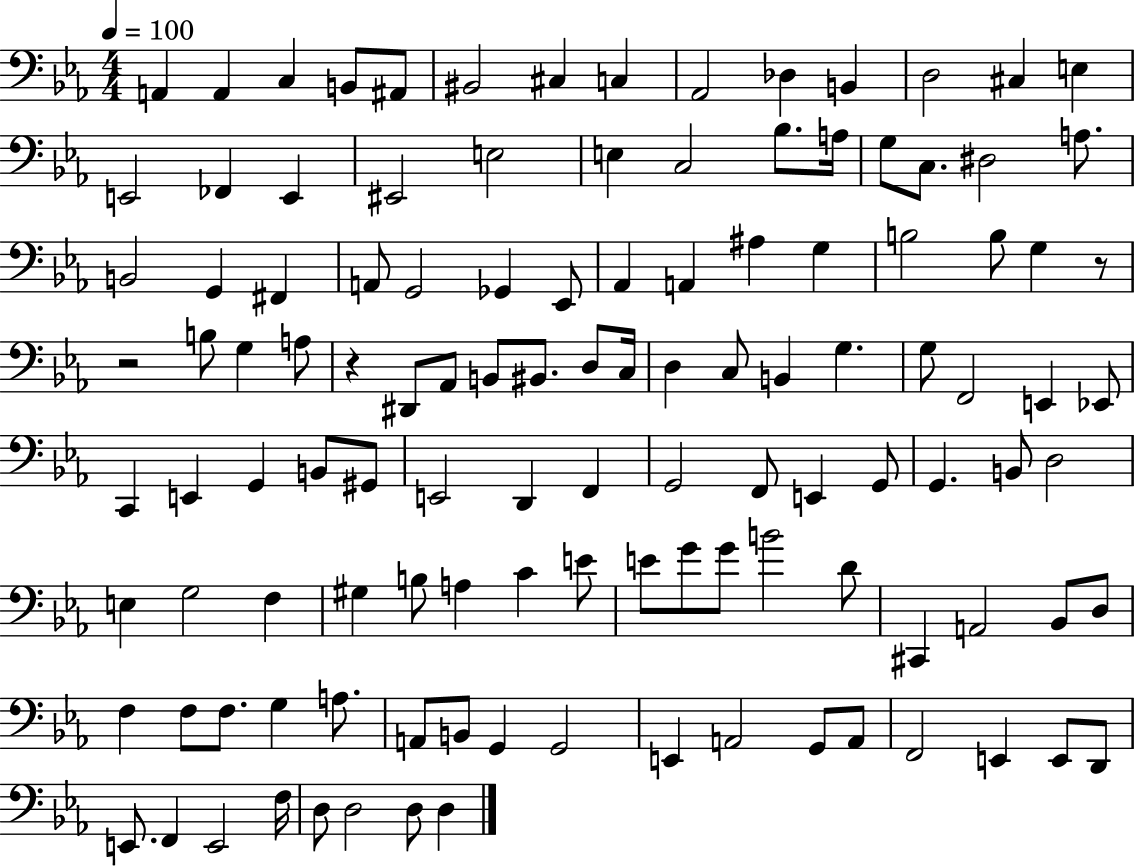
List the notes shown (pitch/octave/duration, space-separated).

A2/q A2/q C3/q B2/e A#2/e B#2/h C#3/q C3/q Ab2/h Db3/q B2/q D3/h C#3/q E3/q E2/h Fb2/q E2/q E#2/h E3/h E3/q C3/h Bb3/e. A3/s G3/e C3/e. D#3/h A3/e. B2/h G2/q F#2/q A2/e G2/h Gb2/q Eb2/e Ab2/q A2/q A#3/q G3/q B3/h B3/e G3/q R/e R/h B3/e G3/q A3/e R/q D#2/e Ab2/e B2/e B#2/e. D3/e C3/s D3/q C3/e B2/q G3/q. G3/e F2/h E2/q Eb2/e C2/q E2/q G2/q B2/e G#2/e E2/h D2/q F2/q G2/h F2/e E2/q G2/e G2/q. B2/e D3/h E3/q G3/h F3/q G#3/q B3/e A3/q C4/q E4/e E4/e G4/e G4/e B4/h D4/e C#2/q A2/h Bb2/e D3/e F3/q F3/e F3/e. G3/q A3/e. A2/e B2/e G2/q G2/h E2/q A2/h G2/e A2/e F2/h E2/q E2/e D2/e E2/e. F2/q E2/h F3/s D3/e D3/h D3/e D3/q